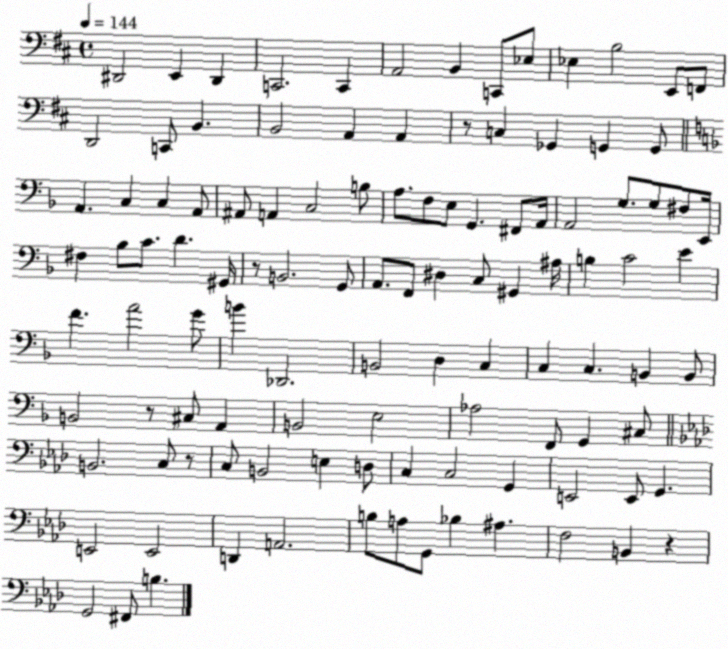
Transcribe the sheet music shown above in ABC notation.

X:1
T:
M:C
L:1/8
Q:1/4=144
K:D clef=bass
^D,,4 E,,2 ^D,,2 | =C,,6 =C,,2 | A,,4 B,,2 =C,, _E, | _E,2 B,4 =E,, =F,, |
D,,4 =C,, B,,3 | B,,4 A,,2 A,,2 | z =C,2 _G,,2 =G,,2 =G,, ||
K:F clef=bass
A,,3 C,2 C,2 A,, | ^A,, =A,,2 C,4 =B, | A,3/2 F, E, G,,3 ^F,, A,,/2 | A,,4 G,3/2 G, ^F, E,,/2 |
^F,2 B, C3/2 D3 ^G,,/2 | z =B,,6 G,, | A,,3/2 F,, ^D,2 C, ^G,,2 ^A,/2 | =B,2 C4 E2 |
F3 A4 G | =B2 _D,,6 | =B,,4 D,2 C,2 | C,2 C,3 =B,,2 =B,, |
=B,,4 z ^C, A,,2 | =B,,4 E,4 | _A,4 F,, G,,2 ^C, ||
K:Ab clef=bass
=B,,6 C, z | C, =B,,4 =E,2 =D, | C,2 C,4 G,,2 | =E,,4 =E,, G,,3 |
=E,,4 =E,,4 | =D,,2 =A,,6 | =B, =A, G,, _B,2 ^A,3 | F,4 =B,,2 z2 |
G,,4 ^F,, =B,3 |]